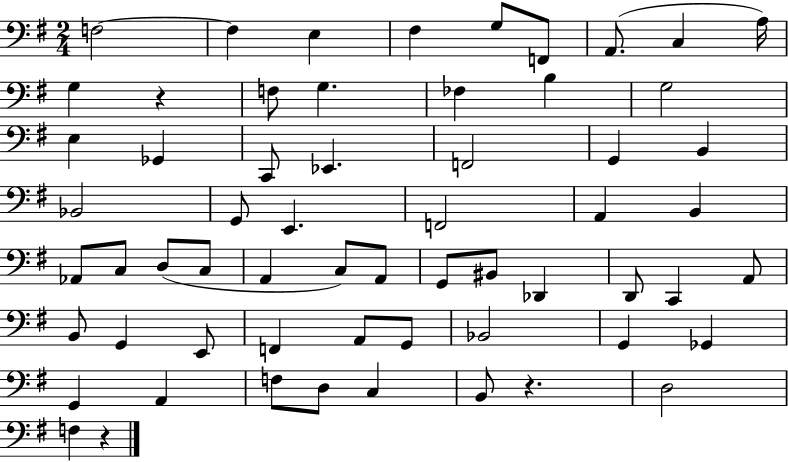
F3/h F3/q E3/q F#3/q G3/e F2/e A2/e. C3/q A3/s G3/q R/q F3/e G3/q. Fb3/q B3/q G3/h E3/q Gb2/q C2/e Eb2/q. F2/h G2/q B2/q Bb2/h G2/e E2/q. F2/h A2/q B2/q Ab2/e C3/e D3/e C3/e A2/q C3/e A2/e G2/e B#2/e Db2/q D2/e C2/q A2/e B2/e G2/q E2/e F2/q A2/e G2/e Bb2/h G2/q Gb2/q G2/q A2/q F3/e D3/e C3/q B2/e R/q. D3/h F3/q R/q